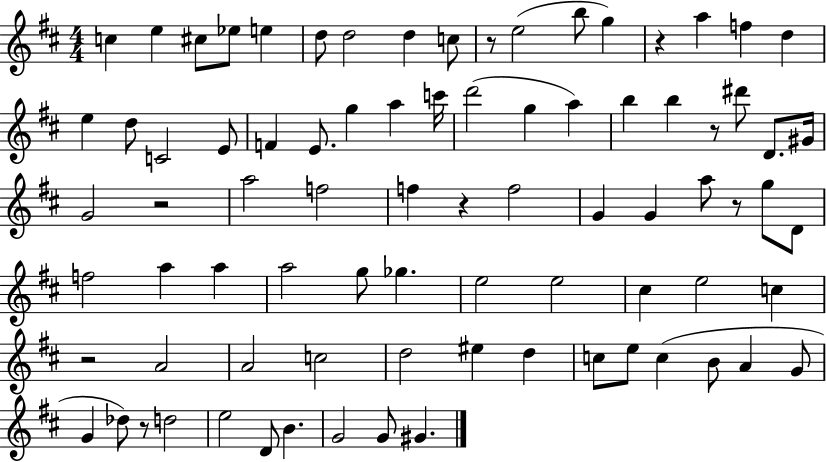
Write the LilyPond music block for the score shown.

{
  \clef treble
  \numericTimeSignature
  \time 4/4
  \key d \major
  c''4 e''4 cis''8 ees''8 e''4 | d''8 d''2 d''4 c''8 | r8 e''2( b''8 g''4) | r4 a''4 f''4 d''4 | \break e''4 d''8 c'2 e'8 | f'4 e'8. g''4 a''4 c'''16 | d'''2( g''4 a''4) | b''4 b''4 r8 dis'''8 d'8. gis'16 | \break g'2 r2 | a''2 f''2 | f''4 r4 f''2 | g'4 g'4 a''8 r8 g''8 d'8 | \break f''2 a''4 a''4 | a''2 g''8 ges''4. | e''2 e''2 | cis''4 e''2 c''4 | \break r2 a'2 | a'2 c''2 | d''2 eis''4 d''4 | c''8 e''8 c''4( b'8 a'4 g'8 | \break g'4 des''8) r8 d''2 | e''2 d'8 b'4. | g'2 g'8 gis'4. | \bar "|."
}